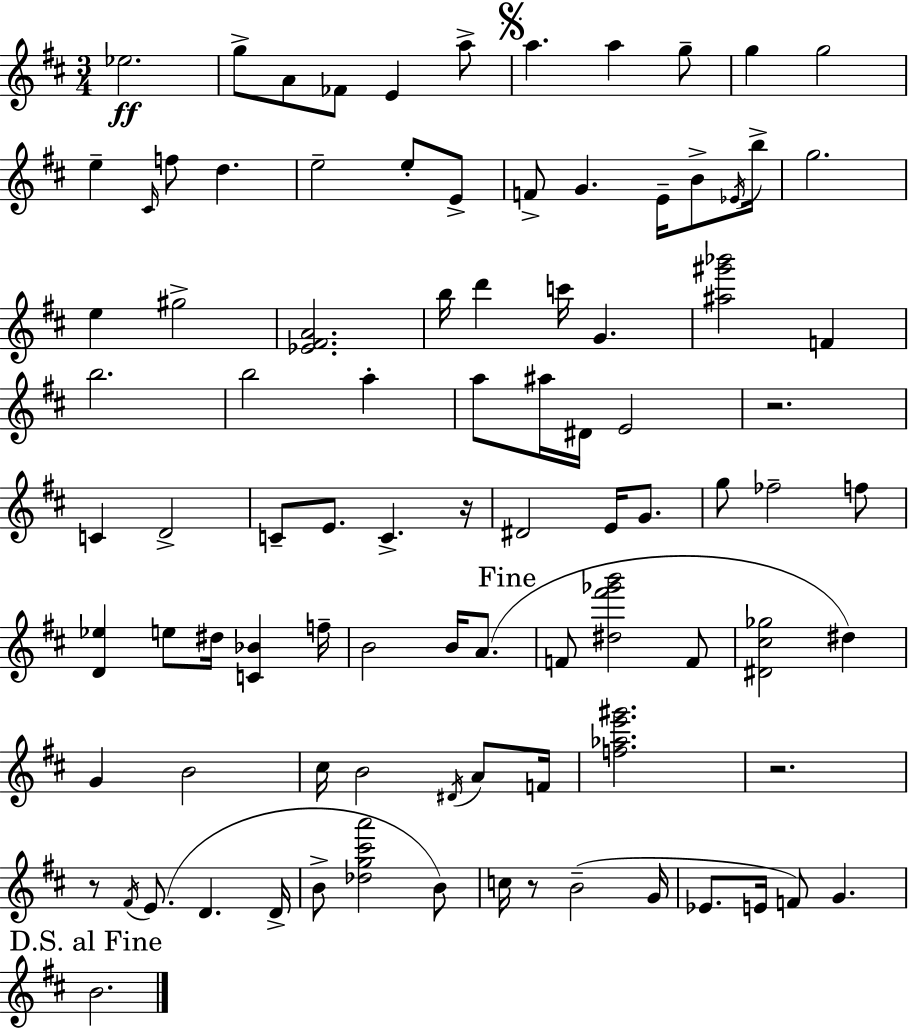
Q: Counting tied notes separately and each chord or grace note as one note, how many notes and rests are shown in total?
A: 93